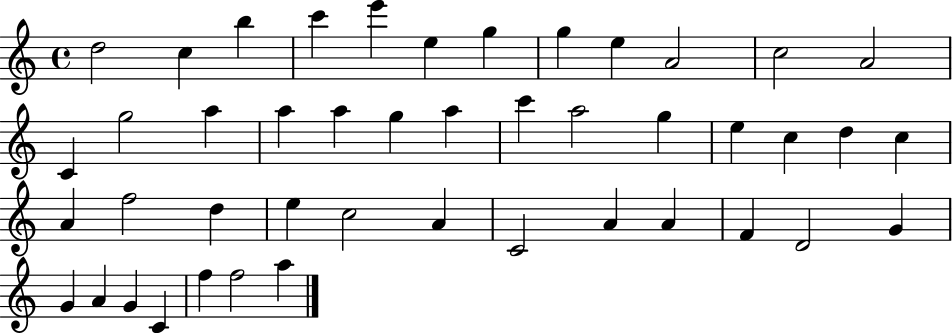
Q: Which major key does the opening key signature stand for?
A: C major